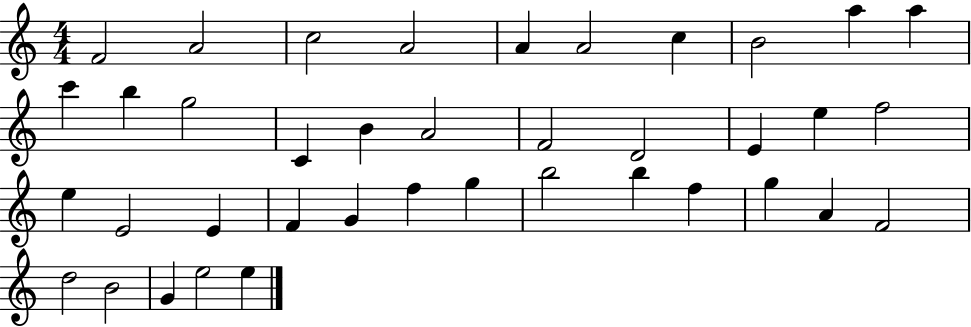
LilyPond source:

{
  \clef treble
  \numericTimeSignature
  \time 4/4
  \key c \major
  f'2 a'2 | c''2 a'2 | a'4 a'2 c''4 | b'2 a''4 a''4 | \break c'''4 b''4 g''2 | c'4 b'4 a'2 | f'2 d'2 | e'4 e''4 f''2 | \break e''4 e'2 e'4 | f'4 g'4 f''4 g''4 | b''2 b''4 f''4 | g''4 a'4 f'2 | \break d''2 b'2 | g'4 e''2 e''4 | \bar "|."
}